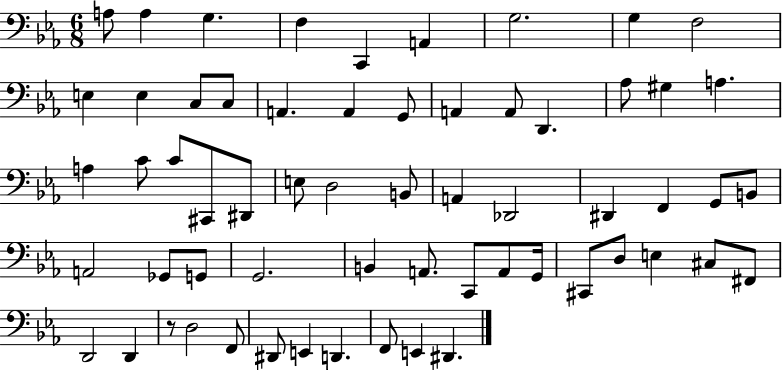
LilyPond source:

{
  \clef bass
  \numericTimeSignature
  \time 6/8
  \key ees \major
  a8 a4 g4. | f4 c,4 a,4 | g2. | g4 f2 | \break e4 e4 c8 c8 | a,4. a,4 g,8 | a,4 a,8 d,4. | aes8 gis4 a4. | \break a4 c'8 c'8 cis,8 dis,8 | e8 d2 b,8 | a,4 des,2 | dis,4 f,4 g,8 b,8 | \break a,2 ges,8 g,8 | g,2. | b,4 a,8. c,8 a,8 g,16 | cis,8 d8 e4 cis8 fis,8 | \break d,2 d,4 | r8 d2 f,8 | dis,8 e,4 d,4. | f,8 e,4 dis,4. | \break \bar "|."
}